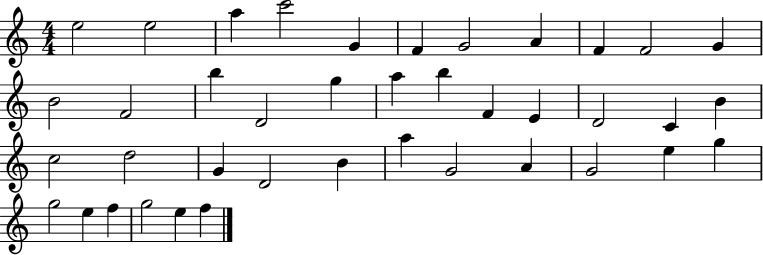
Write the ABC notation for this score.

X:1
T:
M:4/4
L:1/8
K:C
e4 e4 | a2 c'4 G2 | F2 G4 A2 | F2 F4 G2 |
B4 F4 | b2 D4 g2 | a2 b2 F2 E2 | D4 C2 B2 |
c4 d4 | G2 D4 B2 | a2 G4 A2 | G4 e2 g2 |
g4 e2 f2 | g4 e2 f2 |]